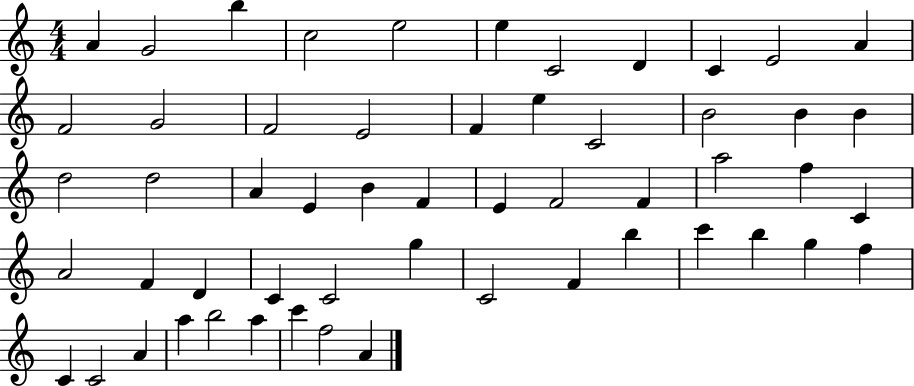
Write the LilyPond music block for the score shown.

{
  \clef treble
  \numericTimeSignature
  \time 4/4
  \key c \major
  a'4 g'2 b''4 | c''2 e''2 | e''4 c'2 d'4 | c'4 e'2 a'4 | \break f'2 g'2 | f'2 e'2 | f'4 e''4 c'2 | b'2 b'4 b'4 | \break d''2 d''2 | a'4 e'4 b'4 f'4 | e'4 f'2 f'4 | a''2 f''4 c'4 | \break a'2 f'4 d'4 | c'4 c'2 g''4 | c'2 f'4 b''4 | c'''4 b''4 g''4 f''4 | \break c'4 c'2 a'4 | a''4 b''2 a''4 | c'''4 f''2 a'4 | \bar "|."
}